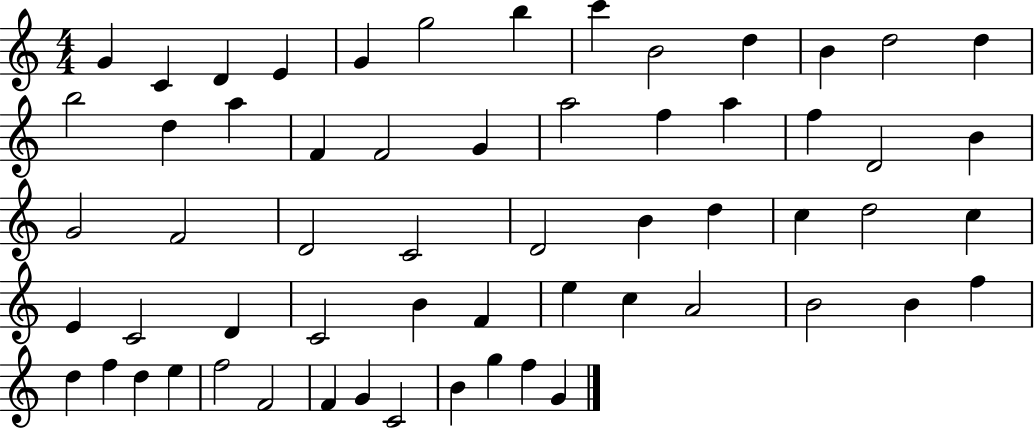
{
  \clef treble
  \numericTimeSignature
  \time 4/4
  \key c \major
  g'4 c'4 d'4 e'4 | g'4 g''2 b''4 | c'''4 b'2 d''4 | b'4 d''2 d''4 | \break b''2 d''4 a''4 | f'4 f'2 g'4 | a''2 f''4 a''4 | f''4 d'2 b'4 | \break g'2 f'2 | d'2 c'2 | d'2 b'4 d''4 | c''4 d''2 c''4 | \break e'4 c'2 d'4 | c'2 b'4 f'4 | e''4 c''4 a'2 | b'2 b'4 f''4 | \break d''4 f''4 d''4 e''4 | f''2 f'2 | f'4 g'4 c'2 | b'4 g''4 f''4 g'4 | \break \bar "|."
}